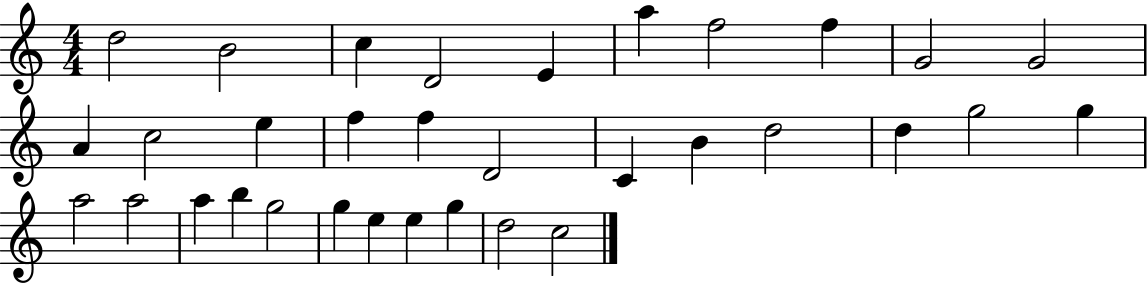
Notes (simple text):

D5/h B4/h C5/q D4/h E4/q A5/q F5/h F5/q G4/h G4/h A4/q C5/h E5/q F5/q F5/q D4/h C4/q B4/q D5/h D5/q G5/h G5/q A5/h A5/h A5/q B5/q G5/h G5/q E5/q E5/q G5/q D5/h C5/h